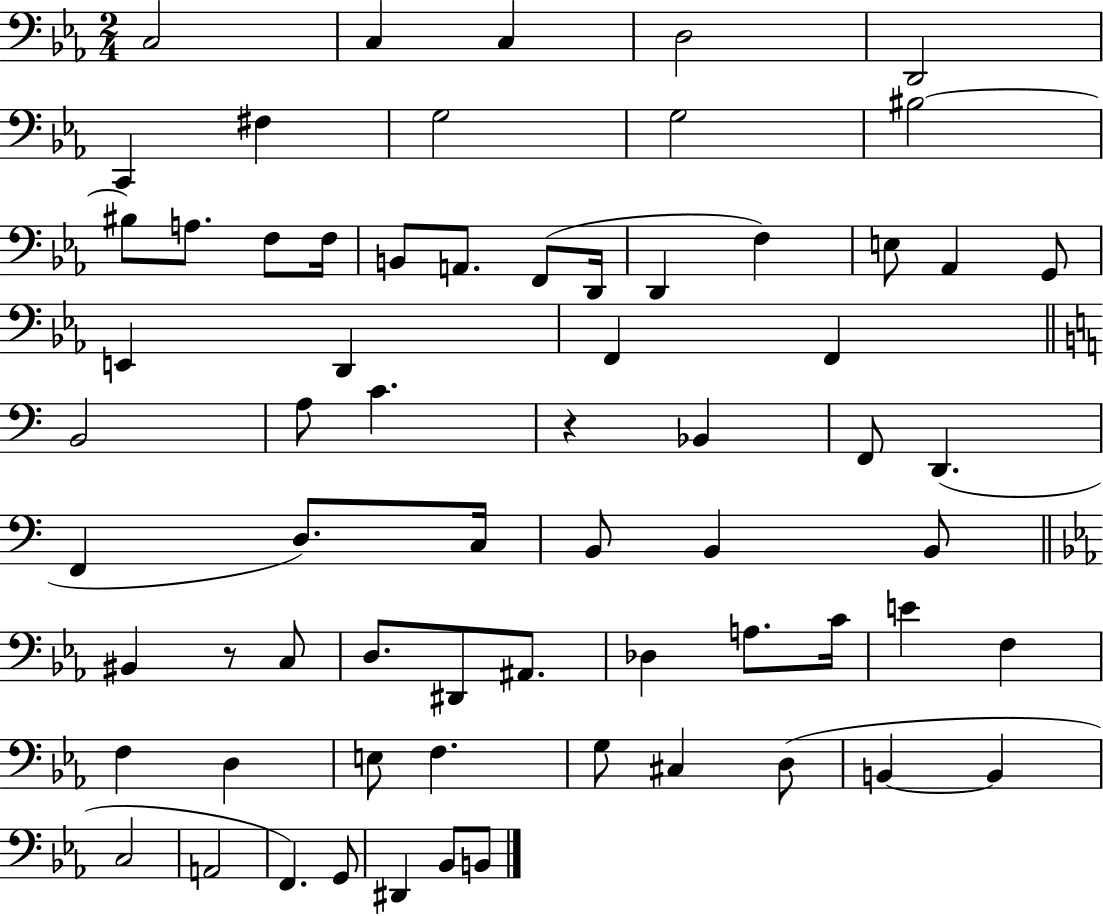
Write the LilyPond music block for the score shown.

{
  \clef bass
  \numericTimeSignature
  \time 2/4
  \key ees \major
  c2 | c4 c4 | d2 | d,2 | \break c,4 fis4 | g2 | g2 | bis2~ | \break bis8 a8. f8 f16 | b,8 a,8. f,8( d,16 | d,4 f4) | e8 aes,4 g,8 | \break e,4 d,4 | f,4 f,4 | \bar "||" \break \key a \minor b,2 | a8 c'4. | r4 bes,4 | f,8 d,4.( | \break f,4 d8.) c16 | b,8 b,4 b,8 | \bar "||" \break \key c \minor bis,4 r8 c8 | d8. dis,8 ais,8. | des4 a8. c'16 | e'4 f4 | \break f4 d4 | e8 f4. | g8 cis4 d8( | b,4~ b,4 | \break c2 | a,2 | f,4.) g,8 | dis,4 bes,8 b,8 | \break \bar "|."
}